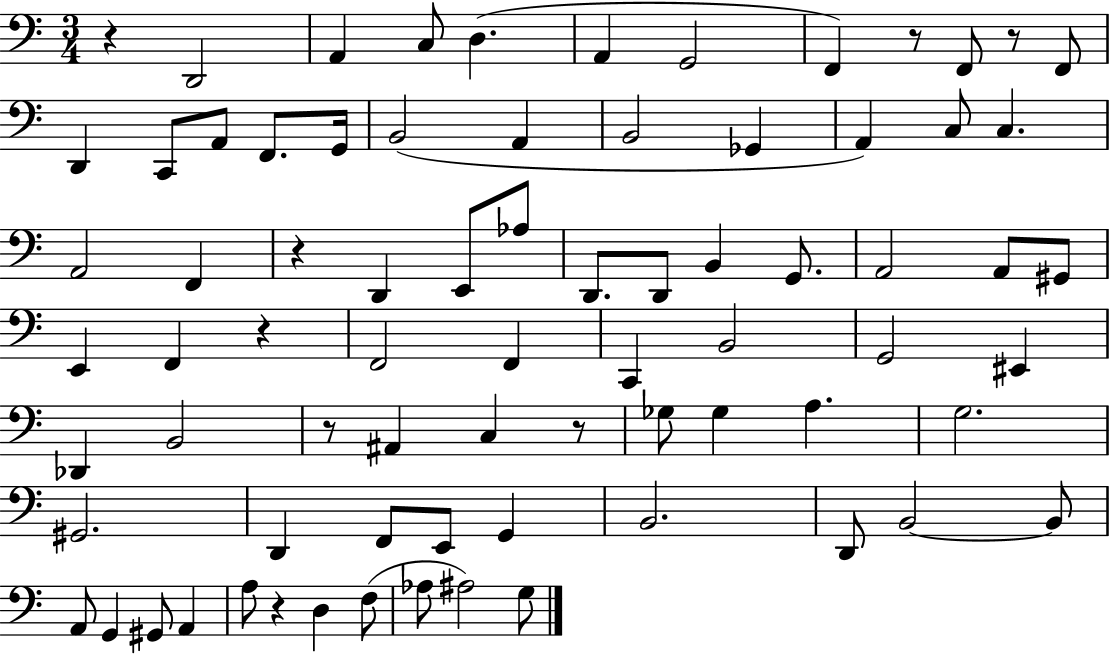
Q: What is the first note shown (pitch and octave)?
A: D2